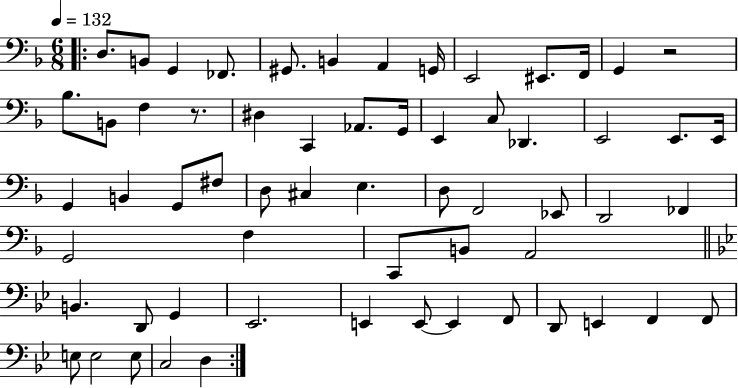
D3/e. B2/e G2/q Fb2/e. G#2/e. B2/q A2/q G2/s E2/h E#2/e. F2/s G2/q R/h Bb3/e. B2/e F3/q R/e. D#3/q C2/q Ab2/e. G2/s E2/q C3/e Db2/q. E2/h E2/e. E2/s G2/q B2/q G2/e F#3/e D3/e C#3/q E3/q. D3/e F2/h Eb2/e D2/h Fb2/q G2/h F3/q C2/e B2/e A2/h B2/q. D2/e G2/q Eb2/h. E2/q E2/e E2/q F2/e D2/e E2/q F2/q F2/e E3/e E3/h E3/e C3/h D3/q